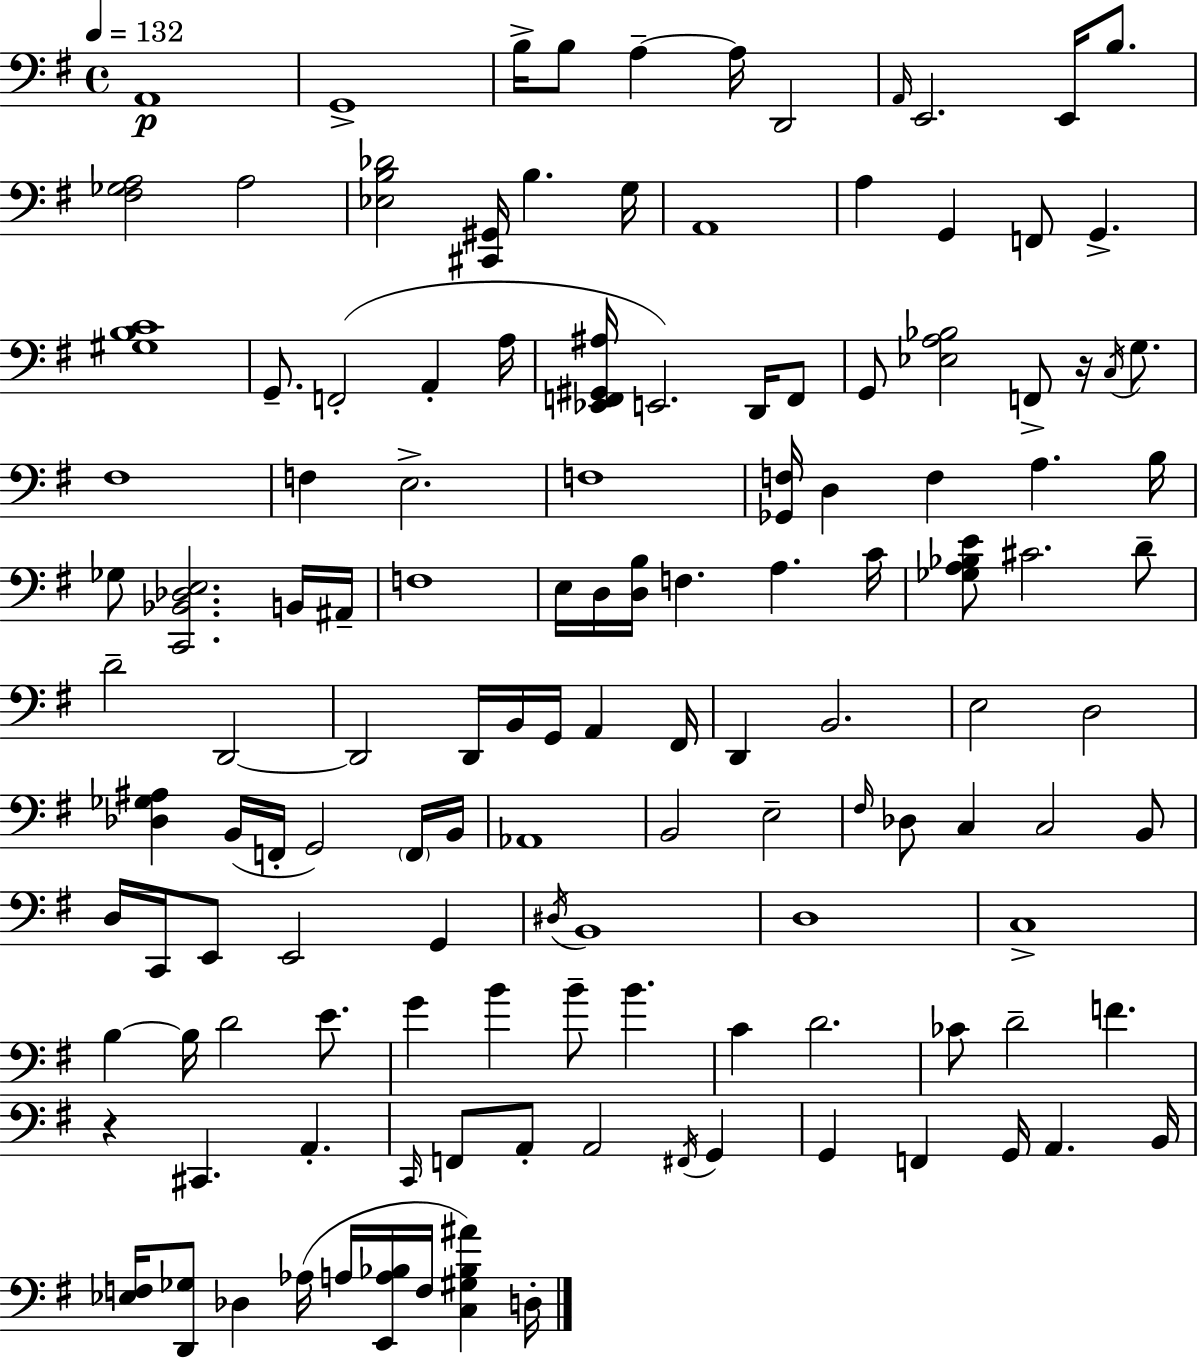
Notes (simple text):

A2/w G2/w B3/s B3/e A3/q A3/s D2/h {A2/s} E2/h. E2/s B3/e. [F#3,Gb3,A3]/h A3/h [Eb3,B3,Db4]/h [C#2,G#2]/s B3/q. G3/s A2/w A3/q G2/q F2/e G2/q. [G#3,B3,C4]/w G2/e. F2/h A2/q A3/s [Eb2,F2,G#2,A#3]/s E2/h. D2/s F2/e G2/e [Eb3,A3,Bb3]/h F2/e R/s {C3/s} G3/e. F#3/w F3/q E3/h. F3/w [Gb2,F3]/s D3/q F3/q A3/q. B3/s Gb3/e [C2,Bb2,Db3,E3]/h. B2/s A#2/s F3/w E3/s D3/s [D3,B3]/s F3/q. A3/q. C4/s [Gb3,A3,Bb3,E4]/e C#4/h. D4/e D4/h D2/h D2/h D2/s B2/s G2/s A2/q F#2/s D2/q B2/h. E3/h D3/h [Db3,Gb3,A#3]/q B2/s F2/s G2/h F2/s B2/s Ab2/w B2/h E3/h {F#3/s} Db3/e C3/q C3/h B2/e D3/s C2/s E2/e E2/h G2/q {D#3/s} B2/w D3/w C3/w B3/q B3/s D4/h E4/e. G4/q B4/q B4/e B4/q. C4/q D4/h. Cb4/e D4/h F4/q. R/q C#2/q. A2/q. {C2/s} F2/e A2/e A2/h {F#2/s} G2/q G2/q F2/q G2/s A2/q. B2/s [Eb3,F3]/s [D2,Gb3]/e Db3/q Ab3/s A3/s [E2,A3,Bb3]/s F3/s [C3,G#3,Bb3,A#4]/q D3/s